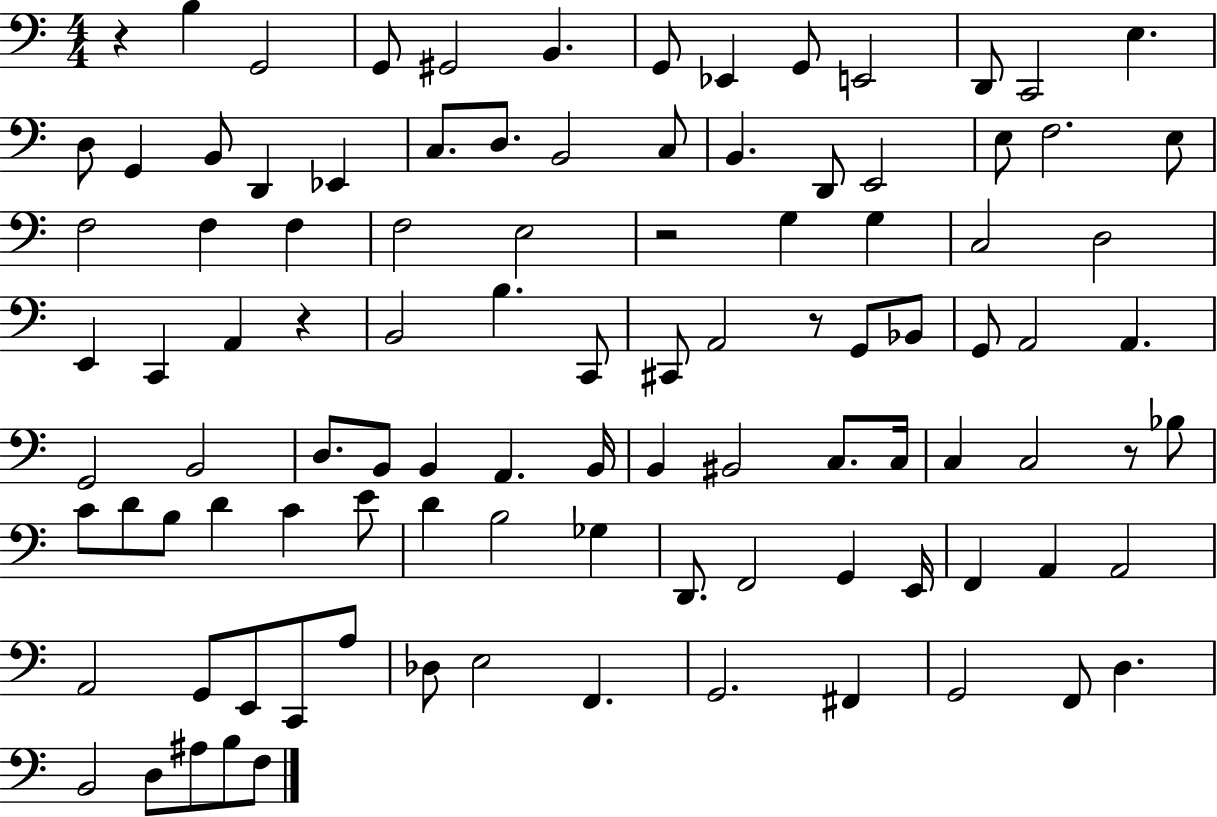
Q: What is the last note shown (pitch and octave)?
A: F3